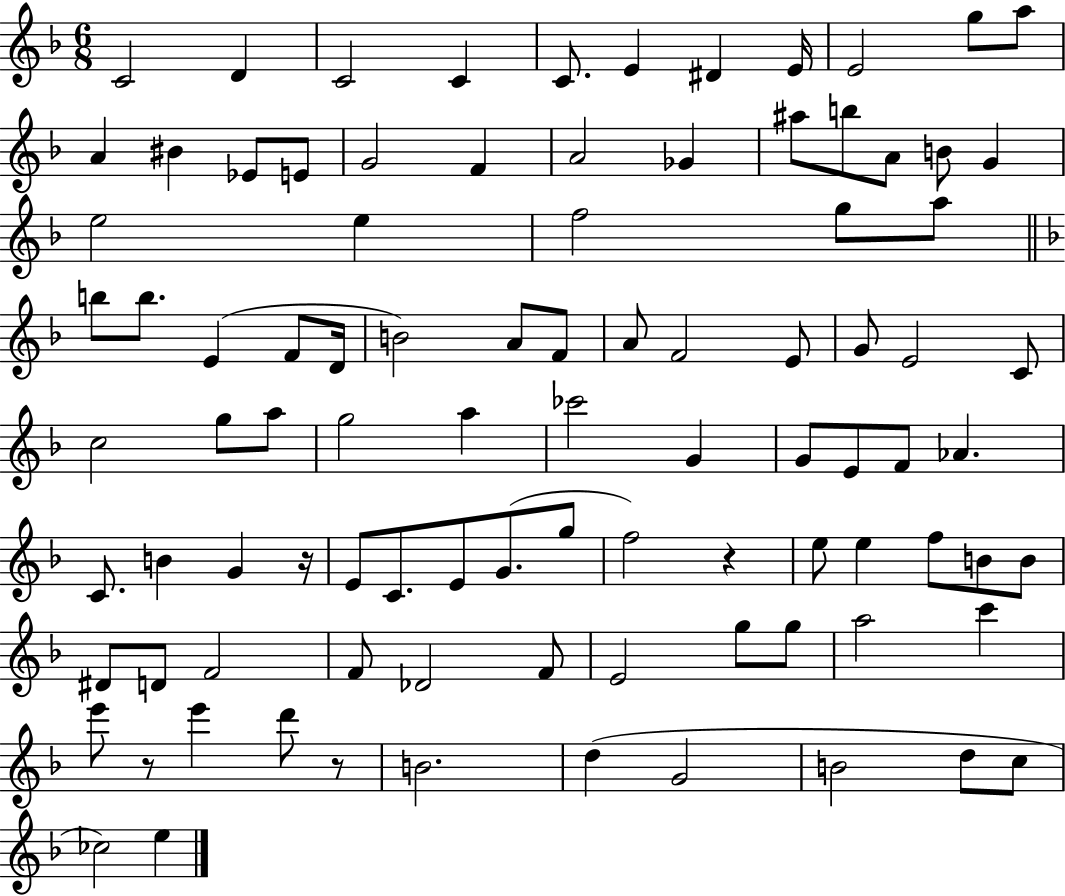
{
  \clef treble
  \numericTimeSignature
  \time 6/8
  \key f \major
  c'2 d'4 | c'2 c'4 | c'8. e'4 dis'4 e'16 | e'2 g''8 a''8 | \break a'4 bis'4 ees'8 e'8 | g'2 f'4 | a'2 ges'4 | ais''8 b''8 a'8 b'8 g'4 | \break e''2 e''4 | f''2 g''8 a''8 | \bar "||" \break \key d \minor b''8 b''8. e'4( f'8 d'16 | b'2) a'8 f'8 | a'8 f'2 e'8 | g'8 e'2 c'8 | \break c''2 g''8 a''8 | g''2 a''4 | ces'''2 g'4 | g'8 e'8 f'8 aes'4. | \break c'8. b'4 g'4 r16 | e'8 c'8. e'8 g'8.( g''8 | f''2) r4 | e''8 e''4 f''8 b'8 b'8 | \break dis'8 d'8 f'2 | f'8 des'2 f'8 | e'2 g''8 g''8 | a''2 c'''4 | \break e'''8 r8 e'''4 d'''8 r8 | b'2. | d''4( g'2 | b'2 d''8 c''8 | \break ces''2) e''4 | \bar "|."
}